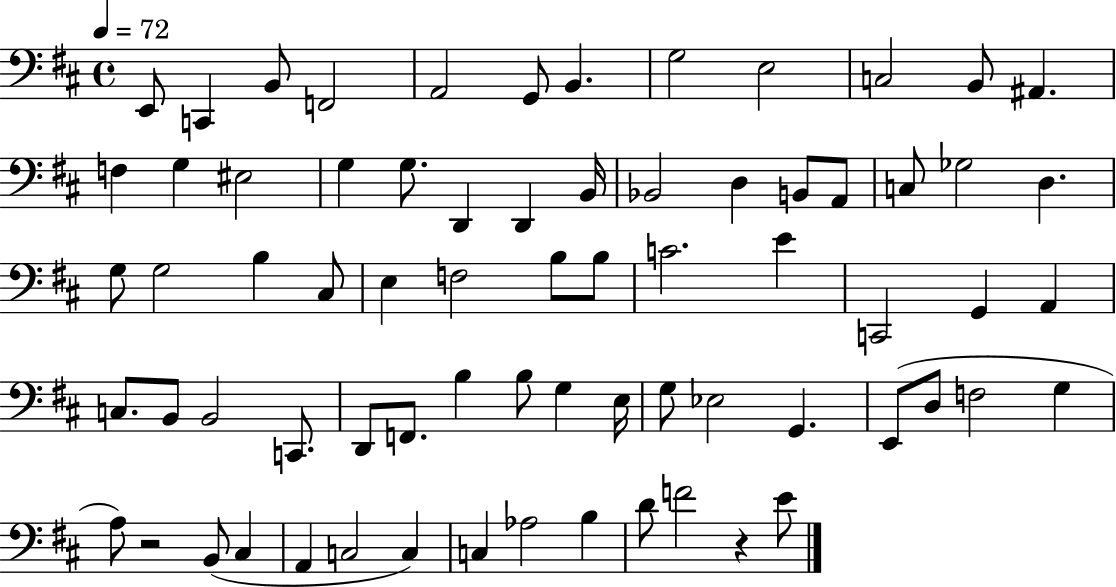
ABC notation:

X:1
T:
M:C
L:1/8
Q:1/4=72
K:D clef=bass
E,, =C,,2 B,, =F,,4 | A,,4 G,, B,,3 | G,4 E,4 | =C,4 B,, ^A,,3 |
=F,2 G,2 ^E,4 | G,2 G,3/2 D,,2 D,,2 B,,/2 | _B,,4 D,2 =B,, A,, | =C, _G,4 D,3 |
G, G,4 B,2 C, | E,2 =F,4 B, B, | =C6 E2 | =C,,4 G,,2 A,,2 |
=C,3/2 B,, B,,4 =C,,3/2 | D,, =F,,3/2 B,2 B, G,2 E,/2 | G, _E,4 G,,3 | (E,, D, =F,4 G,2 |
A,) z4 (B,, C,2 | A,,2 =C,4 =C,2) | =C,2 _A,4 B,2 | D =F4 z2 E |]